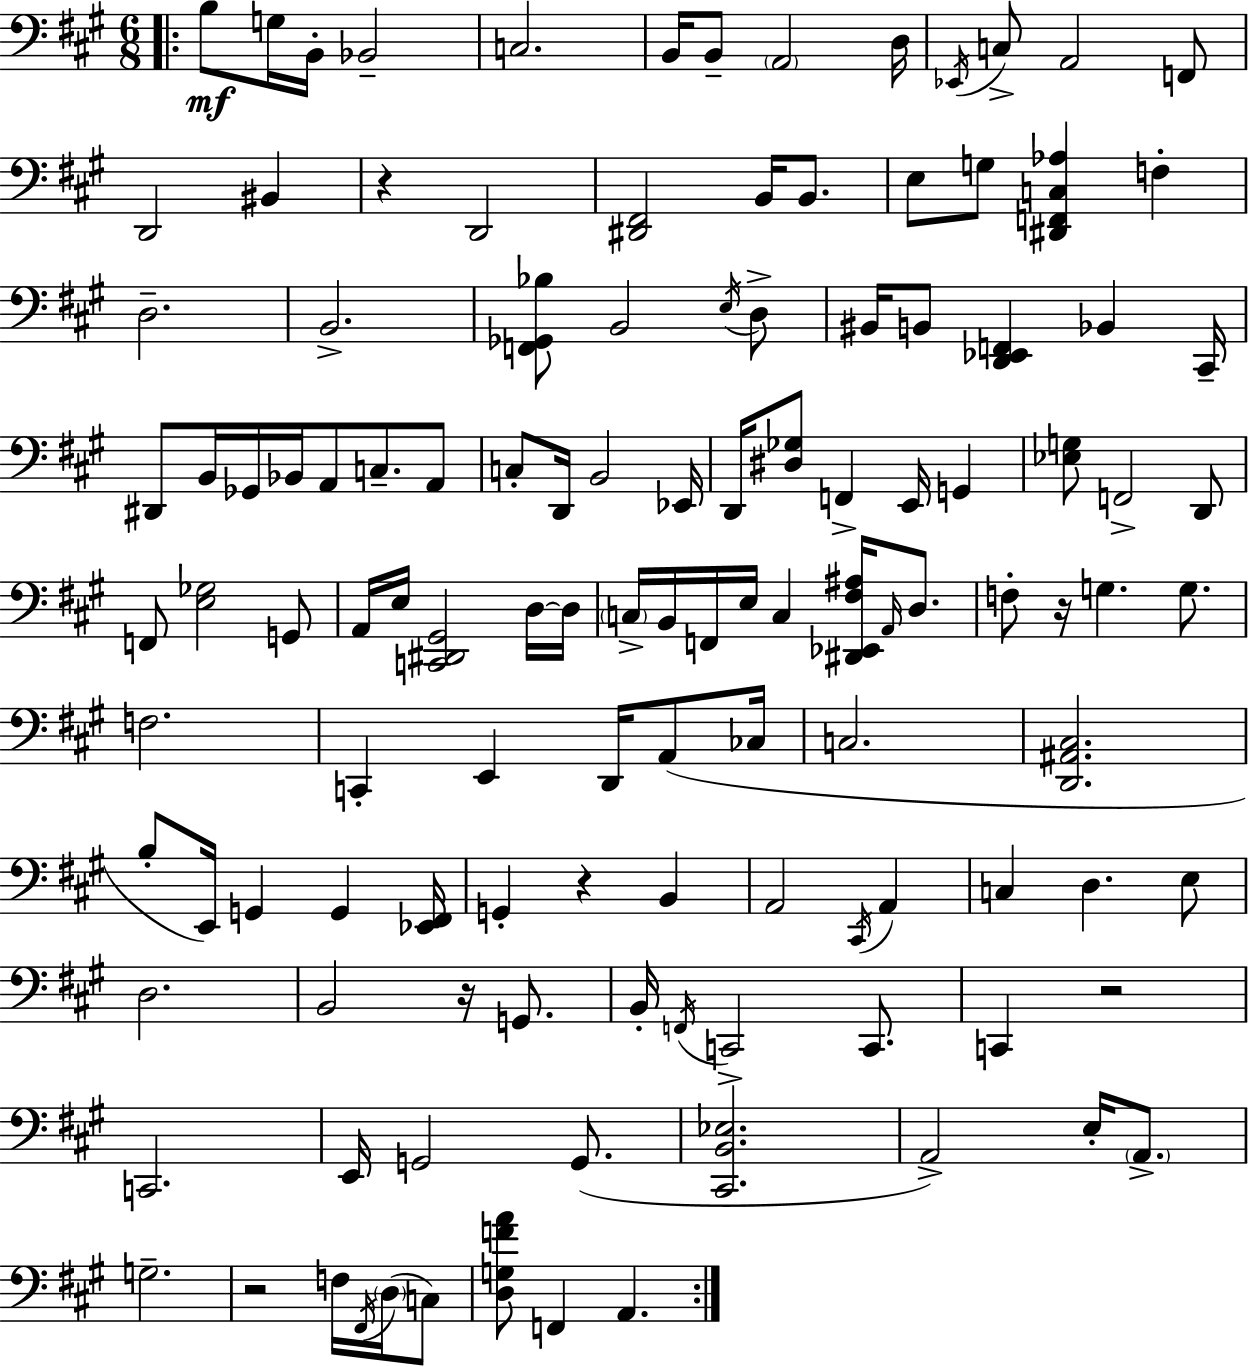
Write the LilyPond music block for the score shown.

{
  \clef bass
  \numericTimeSignature
  \time 6/8
  \key a \major
  \repeat volta 2 { \bar ".|:" b8\mf g16 b,16-. bes,2-- | c2. | b,16 b,8-- \parenthesize a,2 d16 | \acciaccatura { ees,16 } c8-> a,2 f,8 | \break d,2 bis,4 | r4 d,2 | <dis, fis,>2 b,16 b,8. | e8 g8 <dis, f, c aes>4 f4-. | \break d2.-- | b,2.-> | <f, ges, bes>8 b,2 \acciaccatura { e16 } d8-> | bis,16 b,8 <d, ees, f,>4 bes,4 cis,16-- | \break dis,8 b,16 ges,16 bes,16 a,8 c8.-- a,8 | c8-. d,16 b,2 ees,16 | d,16 <dis ges>8 f,4-> e,16 g,4 | <ees g>8 f,2-> d,8 | \break f,8 <e ges>2 g,8 | a,16 e16 <c, dis, gis,>2 d16~ d16 | \parenthesize c16-> b,16 f,16 e16 c4 <dis, ees, fis ais>16 \grace { a,16 } d8. | f8-. r16 g4. g8. | \break f2. | c,4-. e,4 d,16 a,8( ces16 | c2. | <d, ais, cis>2. | \break b8-. e,16) g,4 g,4 <ees, fis,>16 | g,4-. r4 b,4 | a,2 \acciaccatura { cis,16 } a,4 | c4 d4. e8 | \break d2. | b,2 r16 g,8. | b,16-. \acciaccatura { f,16 } c,2-> c,8. | c,4 r2 | \break c,2. | e,16 g,2 g,8.( | <cis, b, ees>2. | a,2->) e16-. \parenthesize a,8.-> | \break g2.-- | r2 f16 \acciaccatura { fis,16 }( \parenthesize d16 c8) | <d g f' a'>8 f,4 a,4. | }
}